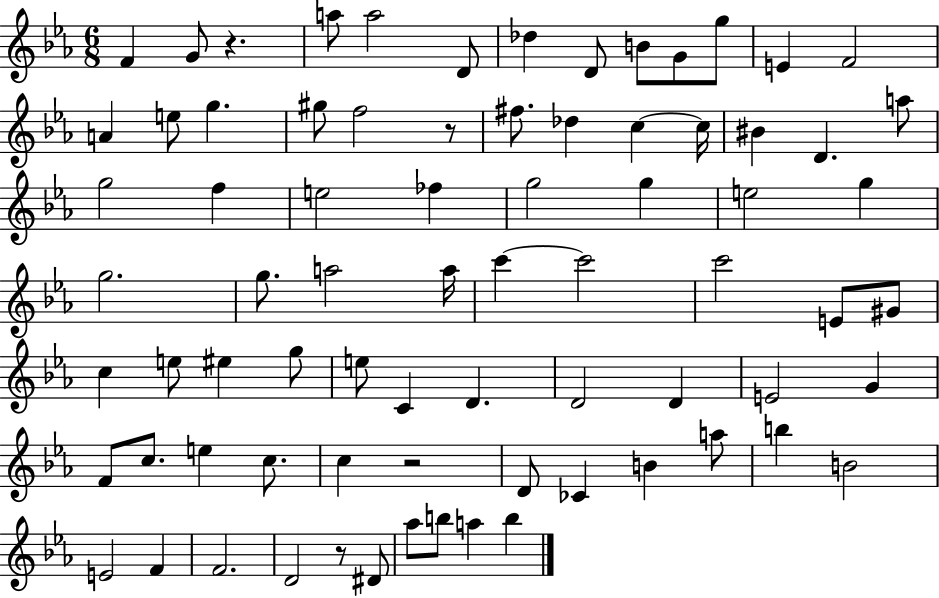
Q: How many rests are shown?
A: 4